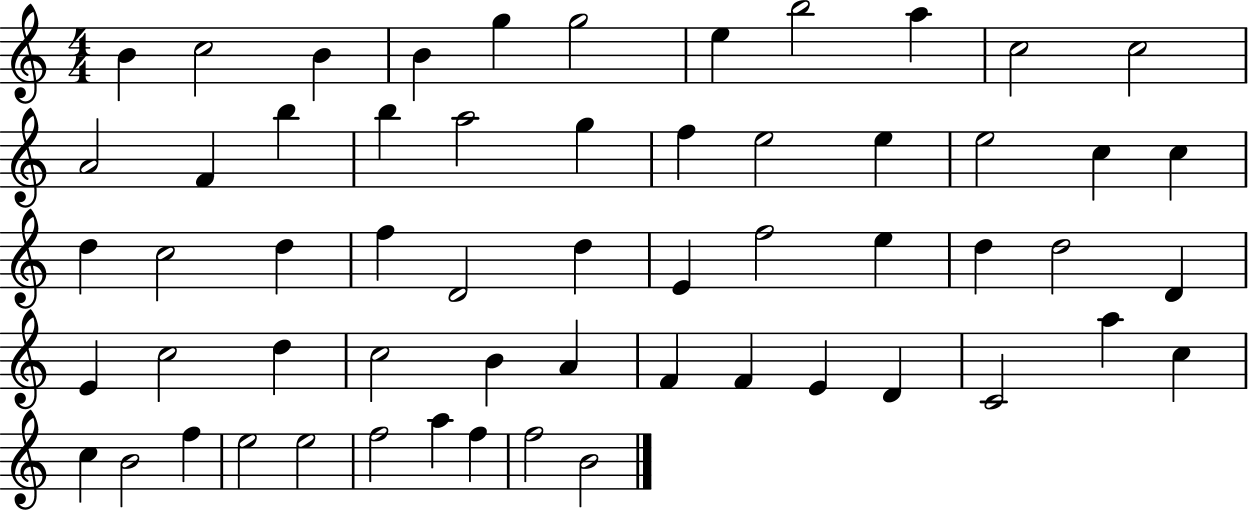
X:1
T:
M:4/4
L:1/8
K:C
B2 c4 B2 | B2 g2 g4 | e2 b4 a2 | c4 c4 |
A4 F2 b2 | b2 a4 g2 | f2 e4 e2 | e4 c2 c2 |
d2 c4 d2 | f2 D4 d2 | E2 f4 e2 | d2 d4 D2 |
E2 c4 d2 | c4 B2 A2 | F2 F2 E2 D2 | C4 a2 c2 |
c2 B4 f2 | e4 e4 | f4 a2 f2 | f4 B4 |]